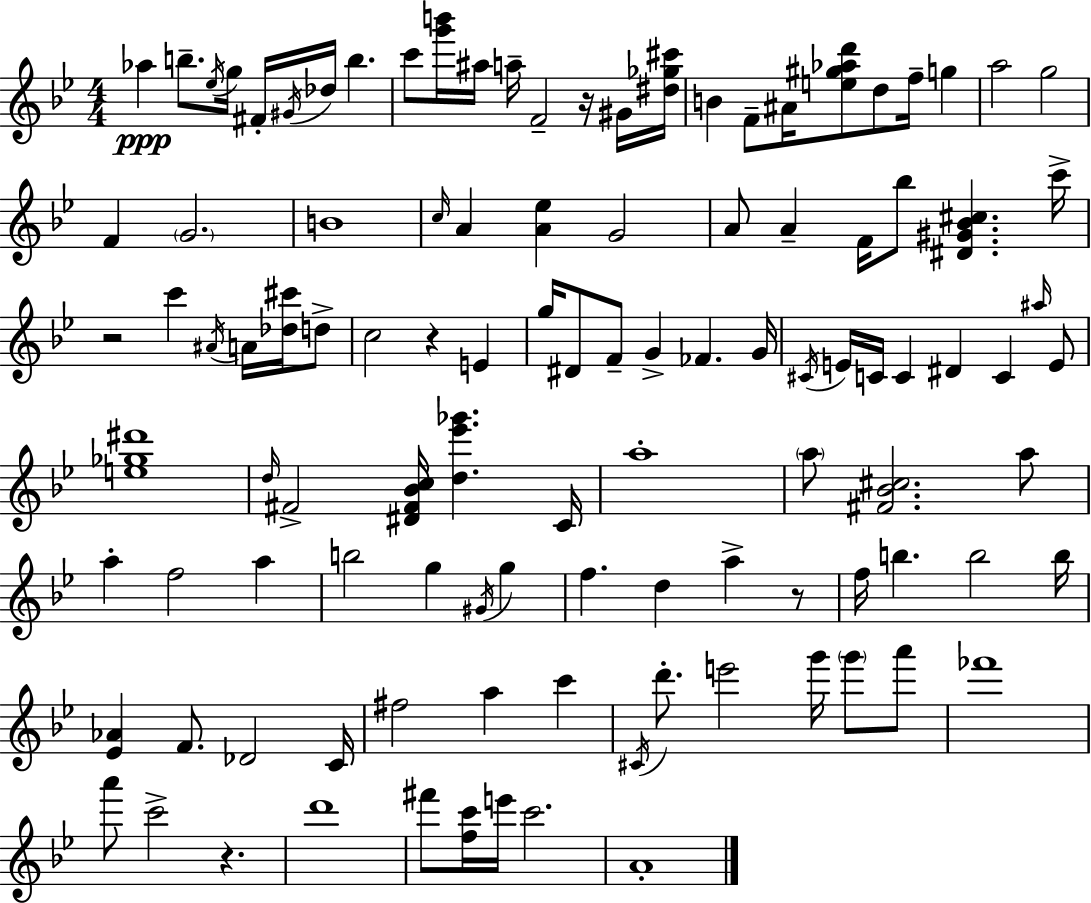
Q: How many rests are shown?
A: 5